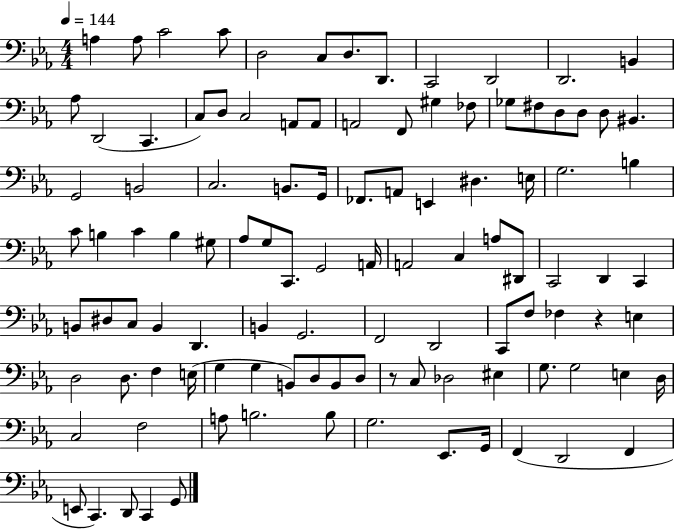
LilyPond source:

{
  \clef bass
  \numericTimeSignature
  \time 4/4
  \key ees \major
  \tempo 4 = 144
  a4 a8 c'2 c'8 | d2 c8 d8. d,8. | c,2 d,2 | d,2. b,4 | \break aes8 d,2( c,4. | c8) d8 c2 a,8 a,8 | a,2 f,8 gis4 fes8 | ges8 fis8 d8 d8 d8 bis,4. | \break g,2 b,2 | c2. b,8. g,16 | fes,8. a,8 e,4 dis4. e16 | g2. b4 | \break c'8 b4 c'4 b4 gis8 | aes8 g8 c,8. g,2 a,16 | a,2 c4 a8 dis,8 | c,2 d,4 c,4 | \break b,8 dis8 c8 b,4 d,4. | b,4 g,2. | f,2 d,2 | c,8 f8 fes4 r4 e4 | \break d2 d8. f4 e16( | g4 g4 b,8) d8 b,8 d8 | r8 c8 des2 eis4 | g8. g2 e4 d16 | \break c2 f2 | a8 b2. b8 | g2. ees,8. g,16 | f,4( d,2 f,4 | \break e,8 c,4.) d,8 c,4 g,8 | \bar "|."
}